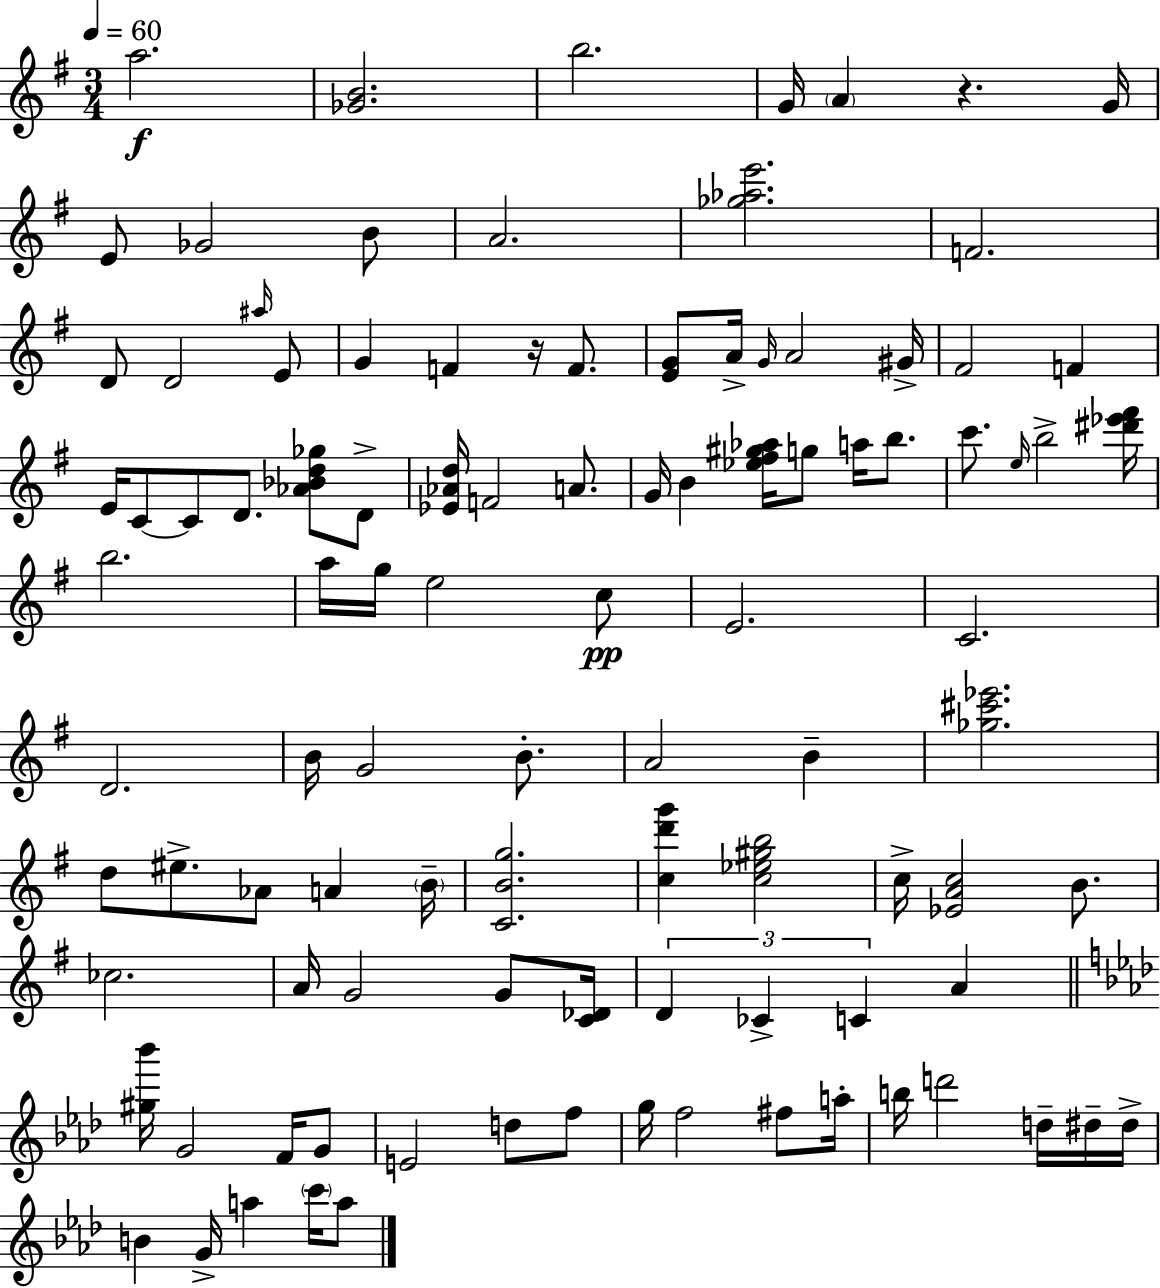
A5/h. [Gb4,B4]/h. B5/h. G4/s A4/q R/q. G4/s E4/e Gb4/h B4/e A4/h. [Gb5,Ab5,E6]/h. F4/h. D4/e D4/h {A#5/s} E4/e G4/q F4/q R/s F4/e. [E4,G4]/e A4/s {G4/s} A4/h G#4/s F#4/h F4/q E4/s C4/e C4/e D4/e. [Ab4,Bb4,D5,Gb5]/e D4/e [Eb4,Ab4,D5]/s F4/h A4/e. G4/s B4/q [Eb5,F#5,G#5,Ab5]/s G5/e A5/s B5/e. C6/e. {E5/s} B5/h [D#6,Eb6,F#6]/s B5/h. A5/s G5/s E5/h C5/e E4/h. C4/h. D4/h. B4/s G4/h B4/e. A4/h B4/q [Gb5,C#6,Eb6]/h. D5/e E#5/e. Ab4/e A4/q B4/s [C4,B4,G5]/h. [C5,D6,G6]/q [C5,Eb5,G#5,B5]/h C5/s [Eb4,A4,C5]/h B4/e. Cb5/h. A4/s G4/h G4/e [C4,Db4]/s 3(D4/q Cb4/q C4/q) A4/q [G#5,Bb6]/s G4/h F4/s G4/e E4/h D5/e F5/e G5/s F5/h F#5/e A5/s B5/s D6/h D5/s D#5/s D#5/s B4/q G4/s A5/q C6/s A5/e